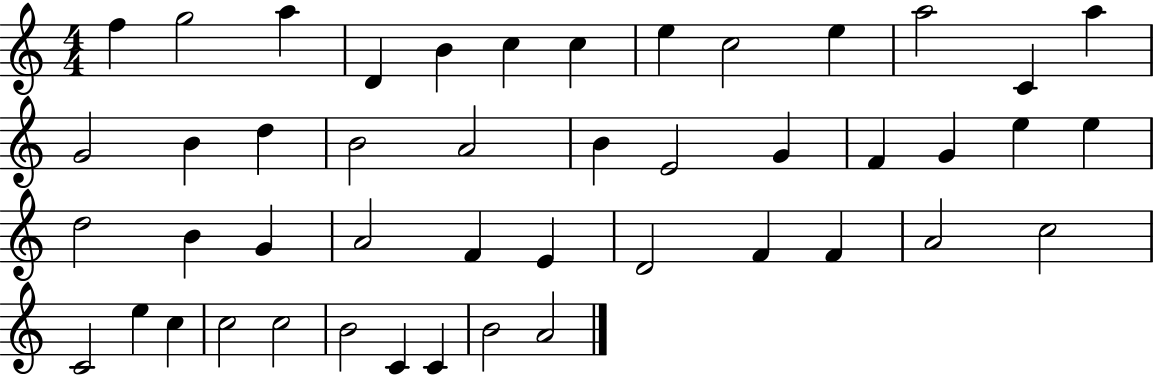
F5/q G5/h A5/q D4/q B4/q C5/q C5/q E5/q C5/h E5/q A5/h C4/q A5/q G4/h B4/q D5/q B4/h A4/h B4/q E4/h G4/q F4/q G4/q E5/q E5/q D5/h B4/q G4/q A4/h F4/q E4/q D4/h F4/q F4/q A4/h C5/h C4/h E5/q C5/q C5/h C5/h B4/h C4/q C4/q B4/h A4/h